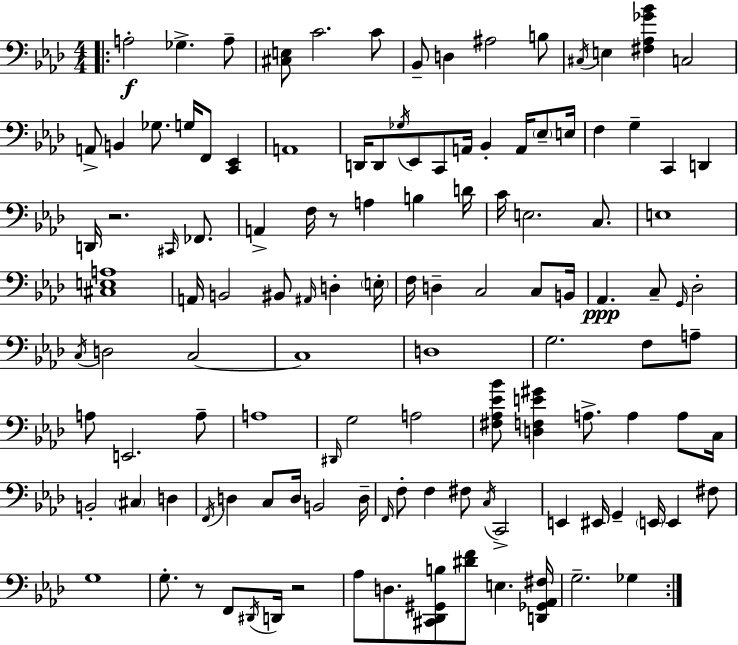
X:1
T:
M:4/4
L:1/8
K:Fm clef=bass
|: !f!.=A,4 !accent!_G,3 !tenuto!=A, | [^C,=E,] =C6 =C | !tenuto!B,, =D,2 ^A,4 =B, | {/^C,/2} =E,2 [^F,A,_GB]2 =C,4 |
!accent!=A,, =B,,2 _G,3/2 =G,/2 F,, [C,,E,,]2 | =A,,8 | =D,,/2 =D,, {/_G,/2} E,, C,, =A,,/2 .B,,2 =A,,/2 !tenuto!E, =E,/2 | F,2 !tenuto!G,2 C,,2 =D,,2 |
=D,,/2 z6 {^C,,/2} _F,,3/2 | !accent!=A,,2 F,/2 z =A,2 =B,2 =D/2 | C/2 =E,6 C,3/2 | =E,8 |
[^C,=E,=A,]8 | =A,,/2 =B,,4 ^B,, {^A,,/2} .=D,2 .=E,/2 | F,/2 !tenuto!=D,2 C,4 C, =B,,/2 | !ppp!A,,3 !tenuto!C, {G,,/2} .D,4 |
{/C,/2} =D,4 C,4- | C,8 | =D,8 | G,6 F, !tenuto!=A, |
=A, =E,,6 !tenuto!=A, | =A,8 | {^D,,/2} G,4 =A,4 | [^F,A,EB] [=D,=F,=E^G]2 !accent!=A,3/2 =A,2 =A, C,/2 |
.=B,,4 ^C,2 =D,2 | {/F,,/2} =D,2 C, =D,/2 =B,,4 !tenuto!=D,/2 | {F,,/2} .F, F,2 ^F, {/C,/2} !accent!C,,4 | =E,,2 ^E,,/2 !tenuto!G,,2 =E,,/2 =E,,2 ^F, |
G,8 | .G,3/2 z F,, {/^D,,/2} =D,,/2 z4 | A, =D,3/2 [^C,,_D,,^G,,=B,] [^DF] =E,3 [=D,,_G,,A,,^F,]/2 | !tenuto!G,6 _G,2 :|